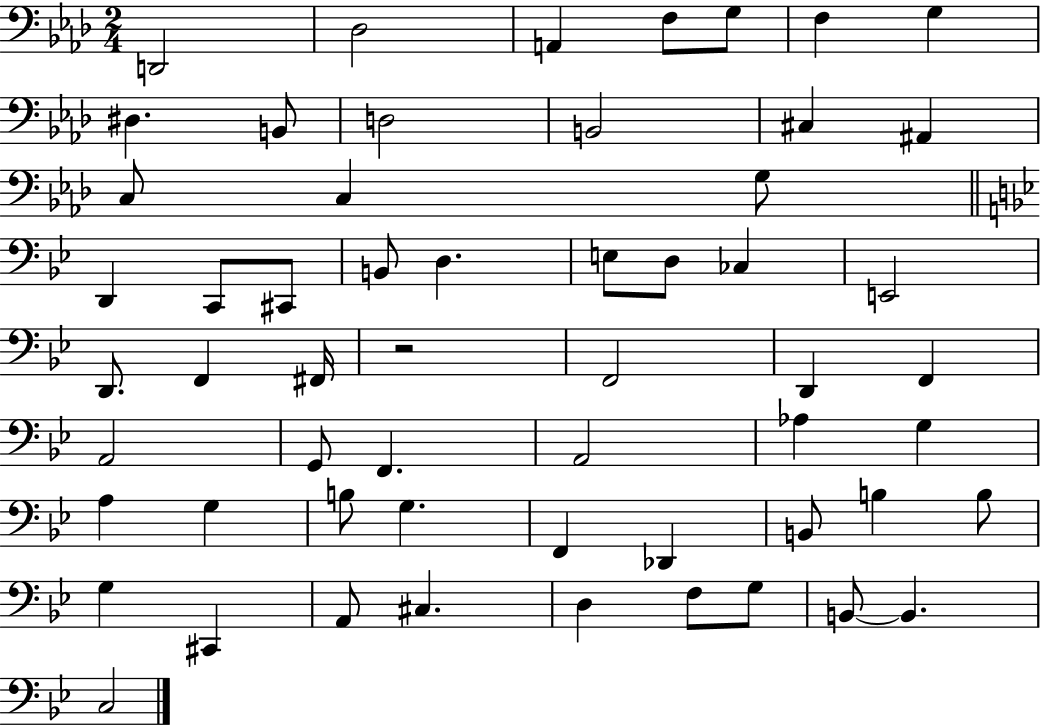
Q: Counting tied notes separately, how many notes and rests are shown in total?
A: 57